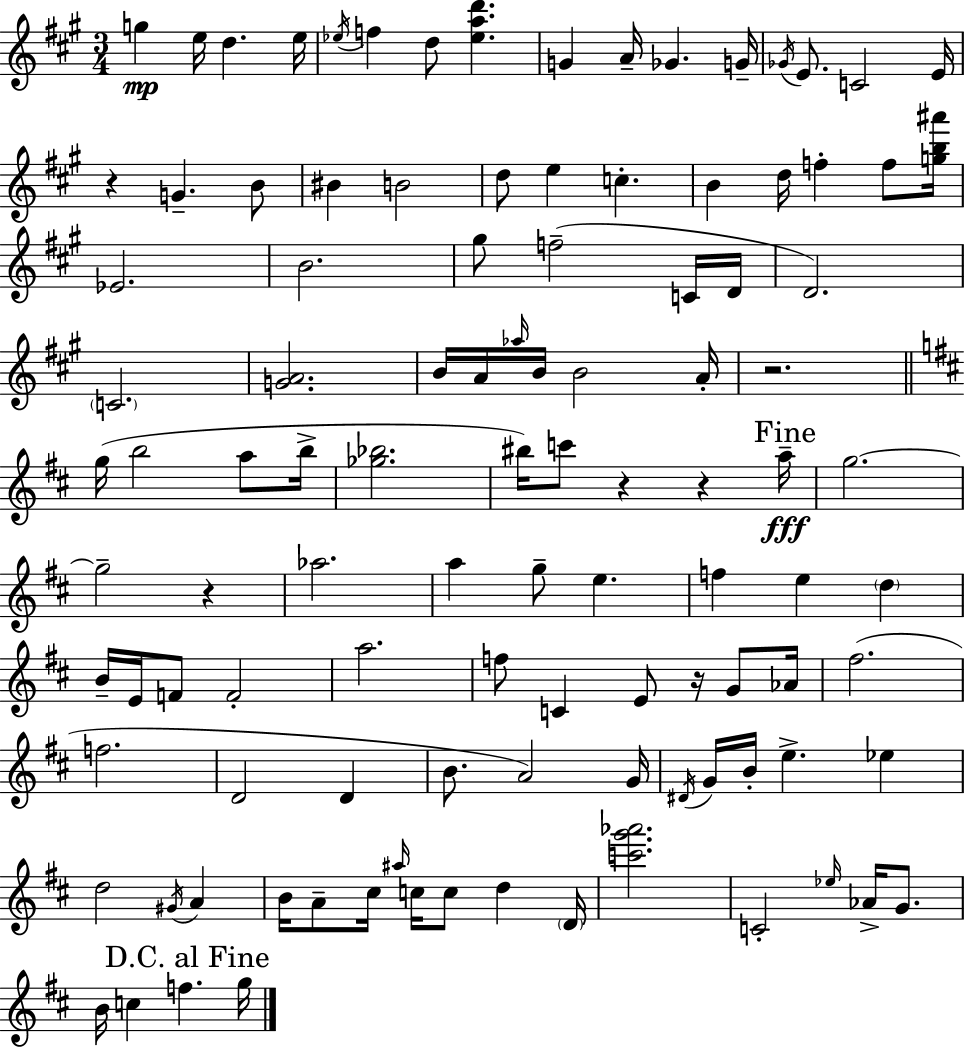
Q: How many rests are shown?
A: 6